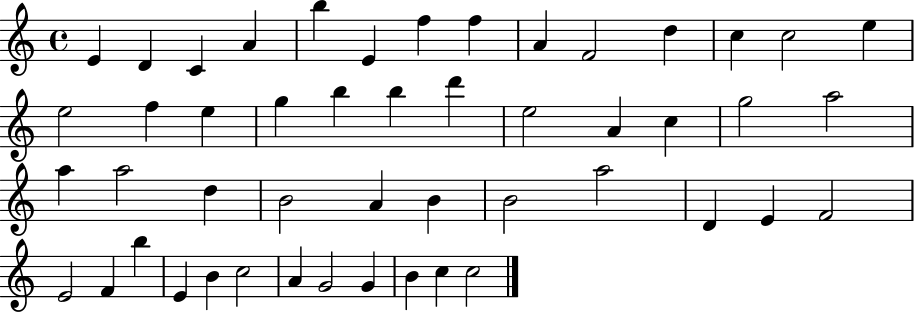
{
  \clef treble
  \time 4/4
  \defaultTimeSignature
  \key c \major
  e'4 d'4 c'4 a'4 | b''4 e'4 f''4 f''4 | a'4 f'2 d''4 | c''4 c''2 e''4 | \break e''2 f''4 e''4 | g''4 b''4 b''4 d'''4 | e''2 a'4 c''4 | g''2 a''2 | \break a''4 a''2 d''4 | b'2 a'4 b'4 | b'2 a''2 | d'4 e'4 f'2 | \break e'2 f'4 b''4 | e'4 b'4 c''2 | a'4 g'2 g'4 | b'4 c''4 c''2 | \break \bar "|."
}